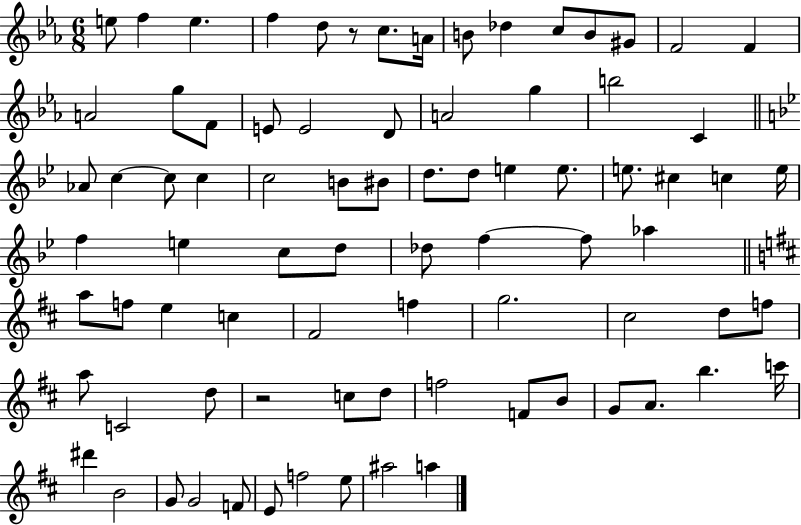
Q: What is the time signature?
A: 6/8